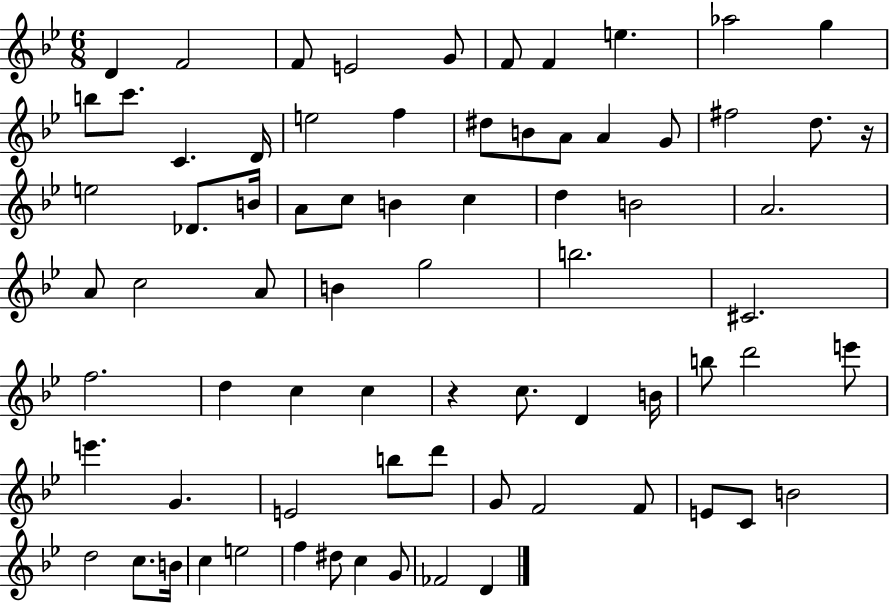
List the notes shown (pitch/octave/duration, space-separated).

D4/q F4/h F4/e E4/h G4/e F4/e F4/q E5/q. Ab5/h G5/q B5/e C6/e. C4/q. D4/s E5/h F5/q D#5/e B4/e A4/e A4/q G4/e F#5/h D5/e. R/s E5/h Db4/e. B4/s A4/e C5/e B4/q C5/q D5/q B4/h A4/h. A4/e C5/h A4/e B4/q G5/h B5/h. C#4/h. F5/h. D5/q C5/q C5/q R/q C5/e. D4/q B4/s B5/e D6/h E6/e E6/q. G4/q. E4/h B5/e D6/e G4/e F4/h F4/e E4/e C4/e B4/h D5/h C5/e. B4/s C5/q E5/h F5/q D#5/e C5/q G4/e Fb4/h D4/q